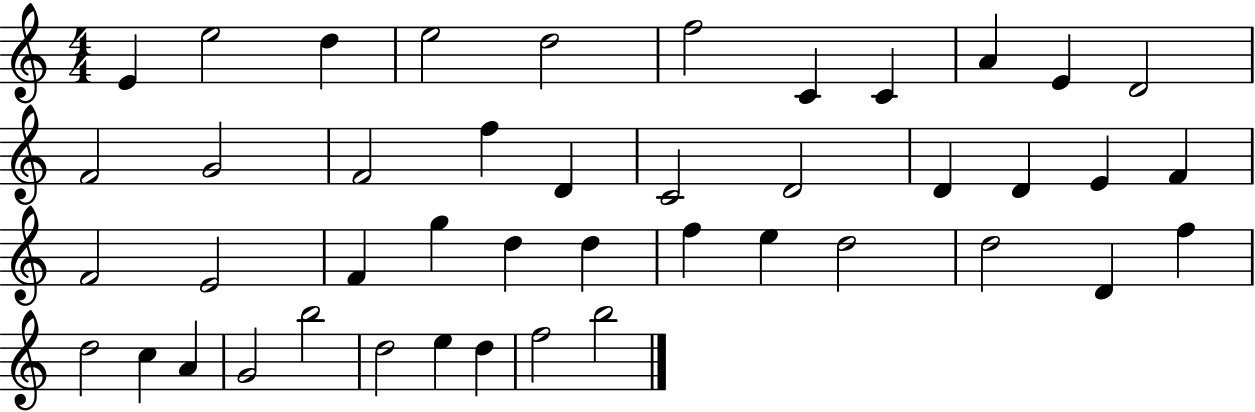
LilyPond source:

{
  \clef treble
  \numericTimeSignature
  \time 4/4
  \key c \major
  e'4 e''2 d''4 | e''2 d''2 | f''2 c'4 c'4 | a'4 e'4 d'2 | \break f'2 g'2 | f'2 f''4 d'4 | c'2 d'2 | d'4 d'4 e'4 f'4 | \break f'2 e'2 | f'4 g''4 d''4 d''4 | f''4 e''4 d''2 | d''2 d'4 f''4 | \break d''2 c''4 a'4 | g'2 b''2 | d''2 e''4 d''4 | f''2 b''2 | \break \bar "|."
}